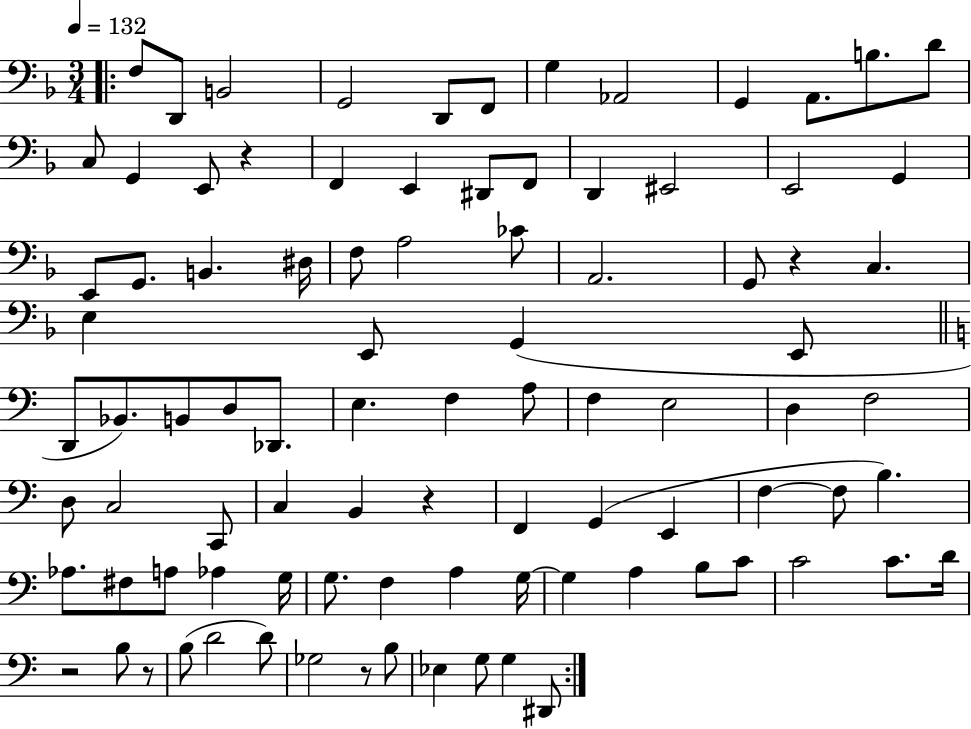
F3/e D2/e B2/h G2/h D2/e F2/e G3/q Ab2/h G2/q A2/e. B3/e. D4/e C3/e G2/q E2/e R/q F2/q E2/q D#2/e F2/e D2/q E#2/h E2/h G2/q E2/e G2/e. B2/q. D#3/s F3/e A3/h Cb4/e A2/h. G2/e R/q C3/q. E3/q E2/e G2/q E2/e D2/e Bb2/e. B2/e D3/e Db2/e. E3/q. F3/q A3/e F3/q E3/h D3/q F3/h D3/e C3/h C2/e C3/q B2/q R/q F2/q G2/q E2/q F3/q F3/e B3/q. Ab3/e. F#3/e A3/e Ab3/q G3/s G3/e. F3/q A3/q G3/s G3/q A3/q B3/e C4/e C4/h C4/e. D4/s R/h B3/e R/e B3/e D4/h D4/e Gb3/h R/e B3/e Eb3/q G3/e G3/q D#2/e